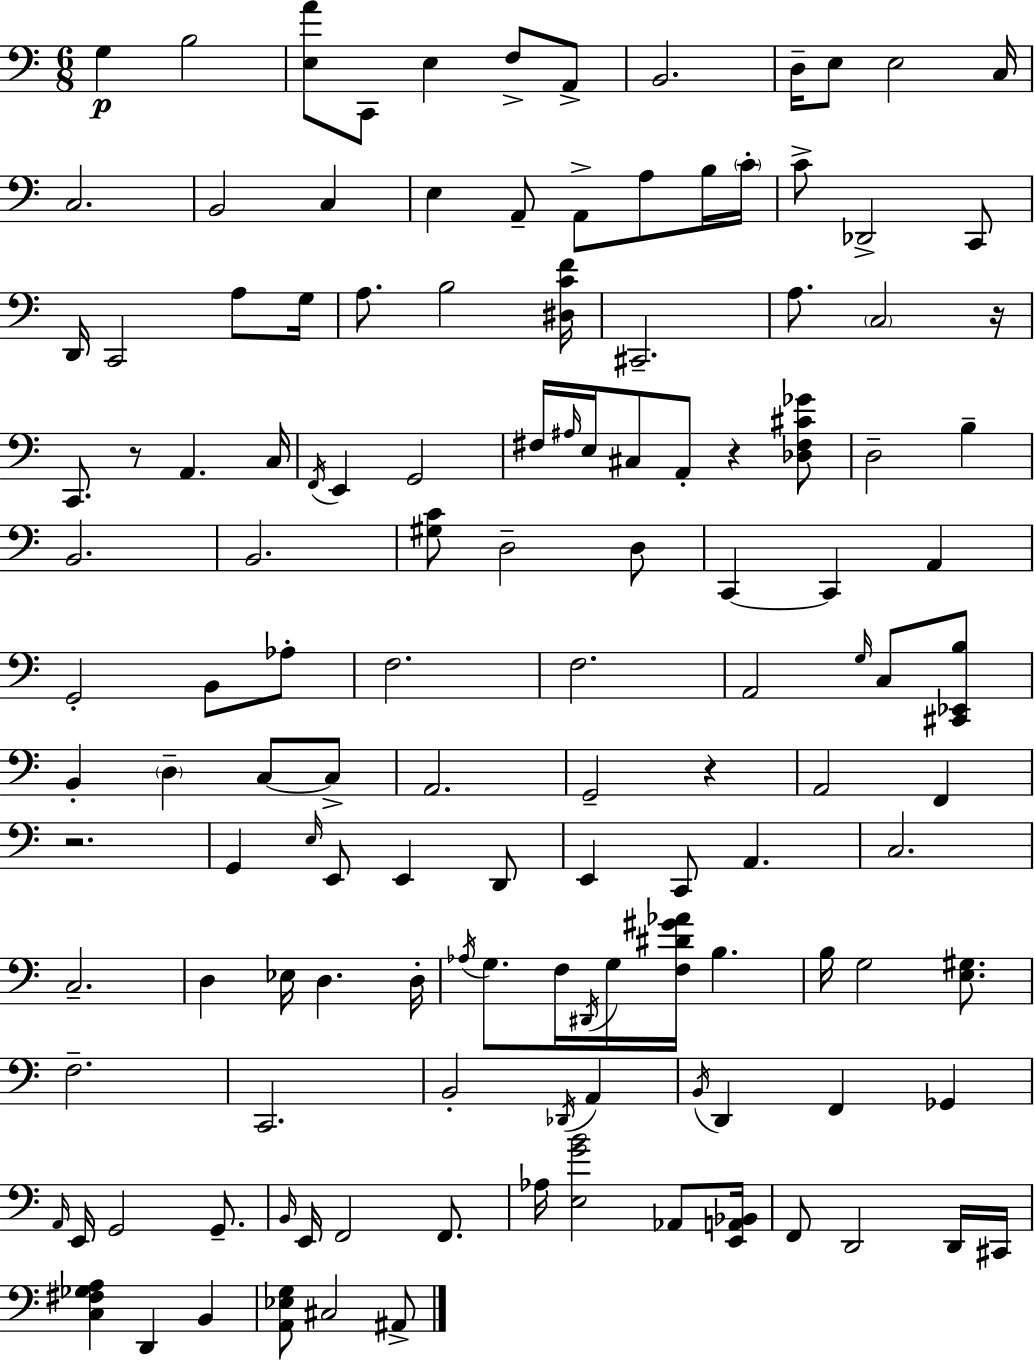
{
  \clef bass
  \numericTimeSignature
  \time 6/8
  \key a \minor
  g4\p b2 | <e a'>8 c,8 e4 f8-> a,8-> | b,2. | d16-- e8 e2 c16 | \break c2. | b,2 c4 | e4 a,8-- a,8-> a8 b16 \parenthesize c'16-. | c'8-> des,2-> c,8 | \break d,16 c,2 a8 g16 | a8. b2 <dis c' f'>16 | cis,2.-- | a8. \parenthesize c2 r16 | \break c,8. r8 a,4. c16 | \acciaccatura { f,16 } e,4 g,2 | fis16 \grace { ais16 } e16 cis8 a,8-. r4 <des fis cis' ges'>8 | d2-- b4-- | \break b,2. | b,2. | <gis c'>8 d2-- d8 | c,4~ c,4 a,4 | \break g,2-. b,8 aes8-. | f2. | f2. | a,2 \grace { g16 } c8 <cis, ees, b>8 | \break b,4-. \parenthesize d4-- c8~ c8-> | a,2. | g,2-- r4 | a,2 f,4 | \break r2. | g,4 \grace { e16 } e,8 e,4 d,8 | e,4 c,8 a,4. | c2. | \break c2.-- | d4 ees16 d4. d16-. | \acciaccatura { aes16 } g8. f16 \acciaccatura { dis,16 } g16 <f dis' gis' aes'>16 b4. | b16 g2 <e gis>8. | \break f2.-- | c,2. | b,2-. \acciaccatura { des,16 } a,4 | \acciaccatura { b,16 } d,4 f,4 ges,4 | \break \grace { a,16 } e,16 g,2 g,8.-- | \grace { b,16 } e,16 f,2 f,8. | aes16 <e g' b'>2 aes,8 <e, a, bes,>16 | f,8 d,2 d,16 cis,16 | \break <c fis ges a>4 d,4 b,4 | <a, ees g>8 cis2 ais,8-> | \bar "|."
}